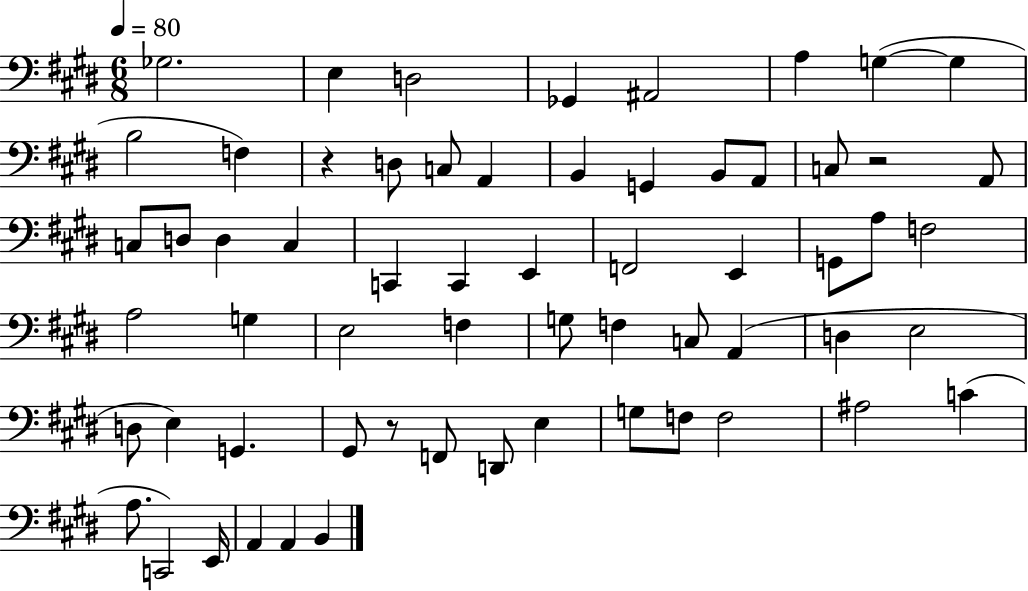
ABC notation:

X:1
T:
M:6/8
L:1/8
Q:1/4=80
K:E clef=bass
_G,6 | E,2 =D,4 | _G,,2 ^A,,4 | A,2 (=G,2- =G,2 |
B,4 =F,2) | z2 =D, =C, A,,2 | B,,2 =G,,2 B,, A,, | =C, z4 A,, |
=C, =D, =D,2 =C,2 | =C,,2 =C,,2 E,,2 | =F,,4 E,,2 | =G,, A, =F,4 |
A,4 =G,2 | E,4 =F,2 | =G, =F,2 =C, (A,,2 | =D,2 E,4 |
=D, E,2) =G,,3 | G,, z =F,, =D,, E,2 | =G, =F, =F,4 | ^A,4 (=C2 |
A,3/2 =C,,4) E,,/2 | A,,2 A,,2 B,,2 |]